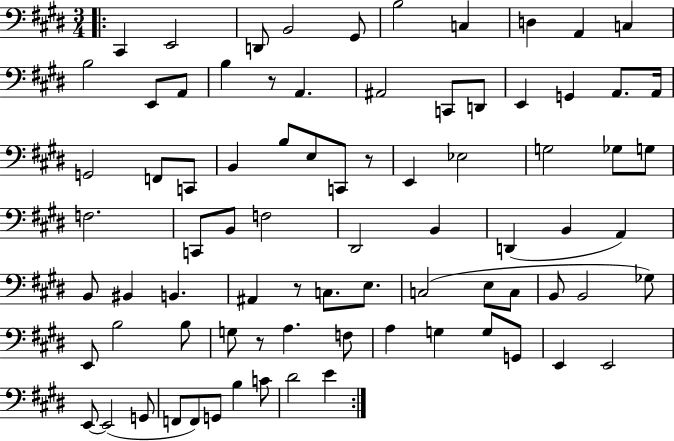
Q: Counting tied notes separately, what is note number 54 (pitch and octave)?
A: B2